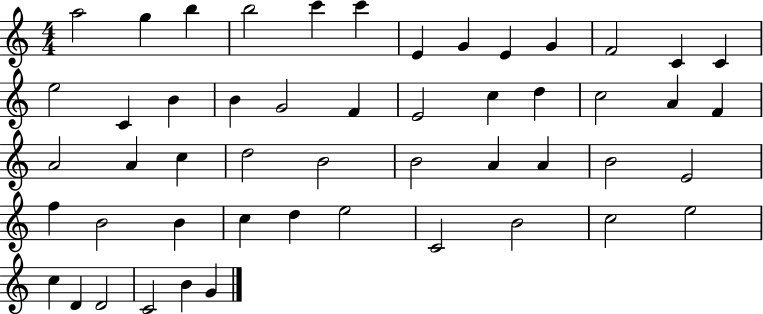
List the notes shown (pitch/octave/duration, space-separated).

A5/h G5/q B5/q B5/h C6/q C6/q E4/q G4/q E4/q G4/q F4/h C4/q C4/q E5/h C4/q B4/q B4/q G4/h F4/q E4/h C5/q D5/q C5/h A4/q F4/q A4/h A4/q C5/q D5/h B4/h B4/h A4/q A4/q B4/h E4/h F5/q B4/h B4/q C5/q D5/q E5/h C4/h B4/h C5/h E5/h C5/q D4/q D4/h C4/h B4/q G4/q